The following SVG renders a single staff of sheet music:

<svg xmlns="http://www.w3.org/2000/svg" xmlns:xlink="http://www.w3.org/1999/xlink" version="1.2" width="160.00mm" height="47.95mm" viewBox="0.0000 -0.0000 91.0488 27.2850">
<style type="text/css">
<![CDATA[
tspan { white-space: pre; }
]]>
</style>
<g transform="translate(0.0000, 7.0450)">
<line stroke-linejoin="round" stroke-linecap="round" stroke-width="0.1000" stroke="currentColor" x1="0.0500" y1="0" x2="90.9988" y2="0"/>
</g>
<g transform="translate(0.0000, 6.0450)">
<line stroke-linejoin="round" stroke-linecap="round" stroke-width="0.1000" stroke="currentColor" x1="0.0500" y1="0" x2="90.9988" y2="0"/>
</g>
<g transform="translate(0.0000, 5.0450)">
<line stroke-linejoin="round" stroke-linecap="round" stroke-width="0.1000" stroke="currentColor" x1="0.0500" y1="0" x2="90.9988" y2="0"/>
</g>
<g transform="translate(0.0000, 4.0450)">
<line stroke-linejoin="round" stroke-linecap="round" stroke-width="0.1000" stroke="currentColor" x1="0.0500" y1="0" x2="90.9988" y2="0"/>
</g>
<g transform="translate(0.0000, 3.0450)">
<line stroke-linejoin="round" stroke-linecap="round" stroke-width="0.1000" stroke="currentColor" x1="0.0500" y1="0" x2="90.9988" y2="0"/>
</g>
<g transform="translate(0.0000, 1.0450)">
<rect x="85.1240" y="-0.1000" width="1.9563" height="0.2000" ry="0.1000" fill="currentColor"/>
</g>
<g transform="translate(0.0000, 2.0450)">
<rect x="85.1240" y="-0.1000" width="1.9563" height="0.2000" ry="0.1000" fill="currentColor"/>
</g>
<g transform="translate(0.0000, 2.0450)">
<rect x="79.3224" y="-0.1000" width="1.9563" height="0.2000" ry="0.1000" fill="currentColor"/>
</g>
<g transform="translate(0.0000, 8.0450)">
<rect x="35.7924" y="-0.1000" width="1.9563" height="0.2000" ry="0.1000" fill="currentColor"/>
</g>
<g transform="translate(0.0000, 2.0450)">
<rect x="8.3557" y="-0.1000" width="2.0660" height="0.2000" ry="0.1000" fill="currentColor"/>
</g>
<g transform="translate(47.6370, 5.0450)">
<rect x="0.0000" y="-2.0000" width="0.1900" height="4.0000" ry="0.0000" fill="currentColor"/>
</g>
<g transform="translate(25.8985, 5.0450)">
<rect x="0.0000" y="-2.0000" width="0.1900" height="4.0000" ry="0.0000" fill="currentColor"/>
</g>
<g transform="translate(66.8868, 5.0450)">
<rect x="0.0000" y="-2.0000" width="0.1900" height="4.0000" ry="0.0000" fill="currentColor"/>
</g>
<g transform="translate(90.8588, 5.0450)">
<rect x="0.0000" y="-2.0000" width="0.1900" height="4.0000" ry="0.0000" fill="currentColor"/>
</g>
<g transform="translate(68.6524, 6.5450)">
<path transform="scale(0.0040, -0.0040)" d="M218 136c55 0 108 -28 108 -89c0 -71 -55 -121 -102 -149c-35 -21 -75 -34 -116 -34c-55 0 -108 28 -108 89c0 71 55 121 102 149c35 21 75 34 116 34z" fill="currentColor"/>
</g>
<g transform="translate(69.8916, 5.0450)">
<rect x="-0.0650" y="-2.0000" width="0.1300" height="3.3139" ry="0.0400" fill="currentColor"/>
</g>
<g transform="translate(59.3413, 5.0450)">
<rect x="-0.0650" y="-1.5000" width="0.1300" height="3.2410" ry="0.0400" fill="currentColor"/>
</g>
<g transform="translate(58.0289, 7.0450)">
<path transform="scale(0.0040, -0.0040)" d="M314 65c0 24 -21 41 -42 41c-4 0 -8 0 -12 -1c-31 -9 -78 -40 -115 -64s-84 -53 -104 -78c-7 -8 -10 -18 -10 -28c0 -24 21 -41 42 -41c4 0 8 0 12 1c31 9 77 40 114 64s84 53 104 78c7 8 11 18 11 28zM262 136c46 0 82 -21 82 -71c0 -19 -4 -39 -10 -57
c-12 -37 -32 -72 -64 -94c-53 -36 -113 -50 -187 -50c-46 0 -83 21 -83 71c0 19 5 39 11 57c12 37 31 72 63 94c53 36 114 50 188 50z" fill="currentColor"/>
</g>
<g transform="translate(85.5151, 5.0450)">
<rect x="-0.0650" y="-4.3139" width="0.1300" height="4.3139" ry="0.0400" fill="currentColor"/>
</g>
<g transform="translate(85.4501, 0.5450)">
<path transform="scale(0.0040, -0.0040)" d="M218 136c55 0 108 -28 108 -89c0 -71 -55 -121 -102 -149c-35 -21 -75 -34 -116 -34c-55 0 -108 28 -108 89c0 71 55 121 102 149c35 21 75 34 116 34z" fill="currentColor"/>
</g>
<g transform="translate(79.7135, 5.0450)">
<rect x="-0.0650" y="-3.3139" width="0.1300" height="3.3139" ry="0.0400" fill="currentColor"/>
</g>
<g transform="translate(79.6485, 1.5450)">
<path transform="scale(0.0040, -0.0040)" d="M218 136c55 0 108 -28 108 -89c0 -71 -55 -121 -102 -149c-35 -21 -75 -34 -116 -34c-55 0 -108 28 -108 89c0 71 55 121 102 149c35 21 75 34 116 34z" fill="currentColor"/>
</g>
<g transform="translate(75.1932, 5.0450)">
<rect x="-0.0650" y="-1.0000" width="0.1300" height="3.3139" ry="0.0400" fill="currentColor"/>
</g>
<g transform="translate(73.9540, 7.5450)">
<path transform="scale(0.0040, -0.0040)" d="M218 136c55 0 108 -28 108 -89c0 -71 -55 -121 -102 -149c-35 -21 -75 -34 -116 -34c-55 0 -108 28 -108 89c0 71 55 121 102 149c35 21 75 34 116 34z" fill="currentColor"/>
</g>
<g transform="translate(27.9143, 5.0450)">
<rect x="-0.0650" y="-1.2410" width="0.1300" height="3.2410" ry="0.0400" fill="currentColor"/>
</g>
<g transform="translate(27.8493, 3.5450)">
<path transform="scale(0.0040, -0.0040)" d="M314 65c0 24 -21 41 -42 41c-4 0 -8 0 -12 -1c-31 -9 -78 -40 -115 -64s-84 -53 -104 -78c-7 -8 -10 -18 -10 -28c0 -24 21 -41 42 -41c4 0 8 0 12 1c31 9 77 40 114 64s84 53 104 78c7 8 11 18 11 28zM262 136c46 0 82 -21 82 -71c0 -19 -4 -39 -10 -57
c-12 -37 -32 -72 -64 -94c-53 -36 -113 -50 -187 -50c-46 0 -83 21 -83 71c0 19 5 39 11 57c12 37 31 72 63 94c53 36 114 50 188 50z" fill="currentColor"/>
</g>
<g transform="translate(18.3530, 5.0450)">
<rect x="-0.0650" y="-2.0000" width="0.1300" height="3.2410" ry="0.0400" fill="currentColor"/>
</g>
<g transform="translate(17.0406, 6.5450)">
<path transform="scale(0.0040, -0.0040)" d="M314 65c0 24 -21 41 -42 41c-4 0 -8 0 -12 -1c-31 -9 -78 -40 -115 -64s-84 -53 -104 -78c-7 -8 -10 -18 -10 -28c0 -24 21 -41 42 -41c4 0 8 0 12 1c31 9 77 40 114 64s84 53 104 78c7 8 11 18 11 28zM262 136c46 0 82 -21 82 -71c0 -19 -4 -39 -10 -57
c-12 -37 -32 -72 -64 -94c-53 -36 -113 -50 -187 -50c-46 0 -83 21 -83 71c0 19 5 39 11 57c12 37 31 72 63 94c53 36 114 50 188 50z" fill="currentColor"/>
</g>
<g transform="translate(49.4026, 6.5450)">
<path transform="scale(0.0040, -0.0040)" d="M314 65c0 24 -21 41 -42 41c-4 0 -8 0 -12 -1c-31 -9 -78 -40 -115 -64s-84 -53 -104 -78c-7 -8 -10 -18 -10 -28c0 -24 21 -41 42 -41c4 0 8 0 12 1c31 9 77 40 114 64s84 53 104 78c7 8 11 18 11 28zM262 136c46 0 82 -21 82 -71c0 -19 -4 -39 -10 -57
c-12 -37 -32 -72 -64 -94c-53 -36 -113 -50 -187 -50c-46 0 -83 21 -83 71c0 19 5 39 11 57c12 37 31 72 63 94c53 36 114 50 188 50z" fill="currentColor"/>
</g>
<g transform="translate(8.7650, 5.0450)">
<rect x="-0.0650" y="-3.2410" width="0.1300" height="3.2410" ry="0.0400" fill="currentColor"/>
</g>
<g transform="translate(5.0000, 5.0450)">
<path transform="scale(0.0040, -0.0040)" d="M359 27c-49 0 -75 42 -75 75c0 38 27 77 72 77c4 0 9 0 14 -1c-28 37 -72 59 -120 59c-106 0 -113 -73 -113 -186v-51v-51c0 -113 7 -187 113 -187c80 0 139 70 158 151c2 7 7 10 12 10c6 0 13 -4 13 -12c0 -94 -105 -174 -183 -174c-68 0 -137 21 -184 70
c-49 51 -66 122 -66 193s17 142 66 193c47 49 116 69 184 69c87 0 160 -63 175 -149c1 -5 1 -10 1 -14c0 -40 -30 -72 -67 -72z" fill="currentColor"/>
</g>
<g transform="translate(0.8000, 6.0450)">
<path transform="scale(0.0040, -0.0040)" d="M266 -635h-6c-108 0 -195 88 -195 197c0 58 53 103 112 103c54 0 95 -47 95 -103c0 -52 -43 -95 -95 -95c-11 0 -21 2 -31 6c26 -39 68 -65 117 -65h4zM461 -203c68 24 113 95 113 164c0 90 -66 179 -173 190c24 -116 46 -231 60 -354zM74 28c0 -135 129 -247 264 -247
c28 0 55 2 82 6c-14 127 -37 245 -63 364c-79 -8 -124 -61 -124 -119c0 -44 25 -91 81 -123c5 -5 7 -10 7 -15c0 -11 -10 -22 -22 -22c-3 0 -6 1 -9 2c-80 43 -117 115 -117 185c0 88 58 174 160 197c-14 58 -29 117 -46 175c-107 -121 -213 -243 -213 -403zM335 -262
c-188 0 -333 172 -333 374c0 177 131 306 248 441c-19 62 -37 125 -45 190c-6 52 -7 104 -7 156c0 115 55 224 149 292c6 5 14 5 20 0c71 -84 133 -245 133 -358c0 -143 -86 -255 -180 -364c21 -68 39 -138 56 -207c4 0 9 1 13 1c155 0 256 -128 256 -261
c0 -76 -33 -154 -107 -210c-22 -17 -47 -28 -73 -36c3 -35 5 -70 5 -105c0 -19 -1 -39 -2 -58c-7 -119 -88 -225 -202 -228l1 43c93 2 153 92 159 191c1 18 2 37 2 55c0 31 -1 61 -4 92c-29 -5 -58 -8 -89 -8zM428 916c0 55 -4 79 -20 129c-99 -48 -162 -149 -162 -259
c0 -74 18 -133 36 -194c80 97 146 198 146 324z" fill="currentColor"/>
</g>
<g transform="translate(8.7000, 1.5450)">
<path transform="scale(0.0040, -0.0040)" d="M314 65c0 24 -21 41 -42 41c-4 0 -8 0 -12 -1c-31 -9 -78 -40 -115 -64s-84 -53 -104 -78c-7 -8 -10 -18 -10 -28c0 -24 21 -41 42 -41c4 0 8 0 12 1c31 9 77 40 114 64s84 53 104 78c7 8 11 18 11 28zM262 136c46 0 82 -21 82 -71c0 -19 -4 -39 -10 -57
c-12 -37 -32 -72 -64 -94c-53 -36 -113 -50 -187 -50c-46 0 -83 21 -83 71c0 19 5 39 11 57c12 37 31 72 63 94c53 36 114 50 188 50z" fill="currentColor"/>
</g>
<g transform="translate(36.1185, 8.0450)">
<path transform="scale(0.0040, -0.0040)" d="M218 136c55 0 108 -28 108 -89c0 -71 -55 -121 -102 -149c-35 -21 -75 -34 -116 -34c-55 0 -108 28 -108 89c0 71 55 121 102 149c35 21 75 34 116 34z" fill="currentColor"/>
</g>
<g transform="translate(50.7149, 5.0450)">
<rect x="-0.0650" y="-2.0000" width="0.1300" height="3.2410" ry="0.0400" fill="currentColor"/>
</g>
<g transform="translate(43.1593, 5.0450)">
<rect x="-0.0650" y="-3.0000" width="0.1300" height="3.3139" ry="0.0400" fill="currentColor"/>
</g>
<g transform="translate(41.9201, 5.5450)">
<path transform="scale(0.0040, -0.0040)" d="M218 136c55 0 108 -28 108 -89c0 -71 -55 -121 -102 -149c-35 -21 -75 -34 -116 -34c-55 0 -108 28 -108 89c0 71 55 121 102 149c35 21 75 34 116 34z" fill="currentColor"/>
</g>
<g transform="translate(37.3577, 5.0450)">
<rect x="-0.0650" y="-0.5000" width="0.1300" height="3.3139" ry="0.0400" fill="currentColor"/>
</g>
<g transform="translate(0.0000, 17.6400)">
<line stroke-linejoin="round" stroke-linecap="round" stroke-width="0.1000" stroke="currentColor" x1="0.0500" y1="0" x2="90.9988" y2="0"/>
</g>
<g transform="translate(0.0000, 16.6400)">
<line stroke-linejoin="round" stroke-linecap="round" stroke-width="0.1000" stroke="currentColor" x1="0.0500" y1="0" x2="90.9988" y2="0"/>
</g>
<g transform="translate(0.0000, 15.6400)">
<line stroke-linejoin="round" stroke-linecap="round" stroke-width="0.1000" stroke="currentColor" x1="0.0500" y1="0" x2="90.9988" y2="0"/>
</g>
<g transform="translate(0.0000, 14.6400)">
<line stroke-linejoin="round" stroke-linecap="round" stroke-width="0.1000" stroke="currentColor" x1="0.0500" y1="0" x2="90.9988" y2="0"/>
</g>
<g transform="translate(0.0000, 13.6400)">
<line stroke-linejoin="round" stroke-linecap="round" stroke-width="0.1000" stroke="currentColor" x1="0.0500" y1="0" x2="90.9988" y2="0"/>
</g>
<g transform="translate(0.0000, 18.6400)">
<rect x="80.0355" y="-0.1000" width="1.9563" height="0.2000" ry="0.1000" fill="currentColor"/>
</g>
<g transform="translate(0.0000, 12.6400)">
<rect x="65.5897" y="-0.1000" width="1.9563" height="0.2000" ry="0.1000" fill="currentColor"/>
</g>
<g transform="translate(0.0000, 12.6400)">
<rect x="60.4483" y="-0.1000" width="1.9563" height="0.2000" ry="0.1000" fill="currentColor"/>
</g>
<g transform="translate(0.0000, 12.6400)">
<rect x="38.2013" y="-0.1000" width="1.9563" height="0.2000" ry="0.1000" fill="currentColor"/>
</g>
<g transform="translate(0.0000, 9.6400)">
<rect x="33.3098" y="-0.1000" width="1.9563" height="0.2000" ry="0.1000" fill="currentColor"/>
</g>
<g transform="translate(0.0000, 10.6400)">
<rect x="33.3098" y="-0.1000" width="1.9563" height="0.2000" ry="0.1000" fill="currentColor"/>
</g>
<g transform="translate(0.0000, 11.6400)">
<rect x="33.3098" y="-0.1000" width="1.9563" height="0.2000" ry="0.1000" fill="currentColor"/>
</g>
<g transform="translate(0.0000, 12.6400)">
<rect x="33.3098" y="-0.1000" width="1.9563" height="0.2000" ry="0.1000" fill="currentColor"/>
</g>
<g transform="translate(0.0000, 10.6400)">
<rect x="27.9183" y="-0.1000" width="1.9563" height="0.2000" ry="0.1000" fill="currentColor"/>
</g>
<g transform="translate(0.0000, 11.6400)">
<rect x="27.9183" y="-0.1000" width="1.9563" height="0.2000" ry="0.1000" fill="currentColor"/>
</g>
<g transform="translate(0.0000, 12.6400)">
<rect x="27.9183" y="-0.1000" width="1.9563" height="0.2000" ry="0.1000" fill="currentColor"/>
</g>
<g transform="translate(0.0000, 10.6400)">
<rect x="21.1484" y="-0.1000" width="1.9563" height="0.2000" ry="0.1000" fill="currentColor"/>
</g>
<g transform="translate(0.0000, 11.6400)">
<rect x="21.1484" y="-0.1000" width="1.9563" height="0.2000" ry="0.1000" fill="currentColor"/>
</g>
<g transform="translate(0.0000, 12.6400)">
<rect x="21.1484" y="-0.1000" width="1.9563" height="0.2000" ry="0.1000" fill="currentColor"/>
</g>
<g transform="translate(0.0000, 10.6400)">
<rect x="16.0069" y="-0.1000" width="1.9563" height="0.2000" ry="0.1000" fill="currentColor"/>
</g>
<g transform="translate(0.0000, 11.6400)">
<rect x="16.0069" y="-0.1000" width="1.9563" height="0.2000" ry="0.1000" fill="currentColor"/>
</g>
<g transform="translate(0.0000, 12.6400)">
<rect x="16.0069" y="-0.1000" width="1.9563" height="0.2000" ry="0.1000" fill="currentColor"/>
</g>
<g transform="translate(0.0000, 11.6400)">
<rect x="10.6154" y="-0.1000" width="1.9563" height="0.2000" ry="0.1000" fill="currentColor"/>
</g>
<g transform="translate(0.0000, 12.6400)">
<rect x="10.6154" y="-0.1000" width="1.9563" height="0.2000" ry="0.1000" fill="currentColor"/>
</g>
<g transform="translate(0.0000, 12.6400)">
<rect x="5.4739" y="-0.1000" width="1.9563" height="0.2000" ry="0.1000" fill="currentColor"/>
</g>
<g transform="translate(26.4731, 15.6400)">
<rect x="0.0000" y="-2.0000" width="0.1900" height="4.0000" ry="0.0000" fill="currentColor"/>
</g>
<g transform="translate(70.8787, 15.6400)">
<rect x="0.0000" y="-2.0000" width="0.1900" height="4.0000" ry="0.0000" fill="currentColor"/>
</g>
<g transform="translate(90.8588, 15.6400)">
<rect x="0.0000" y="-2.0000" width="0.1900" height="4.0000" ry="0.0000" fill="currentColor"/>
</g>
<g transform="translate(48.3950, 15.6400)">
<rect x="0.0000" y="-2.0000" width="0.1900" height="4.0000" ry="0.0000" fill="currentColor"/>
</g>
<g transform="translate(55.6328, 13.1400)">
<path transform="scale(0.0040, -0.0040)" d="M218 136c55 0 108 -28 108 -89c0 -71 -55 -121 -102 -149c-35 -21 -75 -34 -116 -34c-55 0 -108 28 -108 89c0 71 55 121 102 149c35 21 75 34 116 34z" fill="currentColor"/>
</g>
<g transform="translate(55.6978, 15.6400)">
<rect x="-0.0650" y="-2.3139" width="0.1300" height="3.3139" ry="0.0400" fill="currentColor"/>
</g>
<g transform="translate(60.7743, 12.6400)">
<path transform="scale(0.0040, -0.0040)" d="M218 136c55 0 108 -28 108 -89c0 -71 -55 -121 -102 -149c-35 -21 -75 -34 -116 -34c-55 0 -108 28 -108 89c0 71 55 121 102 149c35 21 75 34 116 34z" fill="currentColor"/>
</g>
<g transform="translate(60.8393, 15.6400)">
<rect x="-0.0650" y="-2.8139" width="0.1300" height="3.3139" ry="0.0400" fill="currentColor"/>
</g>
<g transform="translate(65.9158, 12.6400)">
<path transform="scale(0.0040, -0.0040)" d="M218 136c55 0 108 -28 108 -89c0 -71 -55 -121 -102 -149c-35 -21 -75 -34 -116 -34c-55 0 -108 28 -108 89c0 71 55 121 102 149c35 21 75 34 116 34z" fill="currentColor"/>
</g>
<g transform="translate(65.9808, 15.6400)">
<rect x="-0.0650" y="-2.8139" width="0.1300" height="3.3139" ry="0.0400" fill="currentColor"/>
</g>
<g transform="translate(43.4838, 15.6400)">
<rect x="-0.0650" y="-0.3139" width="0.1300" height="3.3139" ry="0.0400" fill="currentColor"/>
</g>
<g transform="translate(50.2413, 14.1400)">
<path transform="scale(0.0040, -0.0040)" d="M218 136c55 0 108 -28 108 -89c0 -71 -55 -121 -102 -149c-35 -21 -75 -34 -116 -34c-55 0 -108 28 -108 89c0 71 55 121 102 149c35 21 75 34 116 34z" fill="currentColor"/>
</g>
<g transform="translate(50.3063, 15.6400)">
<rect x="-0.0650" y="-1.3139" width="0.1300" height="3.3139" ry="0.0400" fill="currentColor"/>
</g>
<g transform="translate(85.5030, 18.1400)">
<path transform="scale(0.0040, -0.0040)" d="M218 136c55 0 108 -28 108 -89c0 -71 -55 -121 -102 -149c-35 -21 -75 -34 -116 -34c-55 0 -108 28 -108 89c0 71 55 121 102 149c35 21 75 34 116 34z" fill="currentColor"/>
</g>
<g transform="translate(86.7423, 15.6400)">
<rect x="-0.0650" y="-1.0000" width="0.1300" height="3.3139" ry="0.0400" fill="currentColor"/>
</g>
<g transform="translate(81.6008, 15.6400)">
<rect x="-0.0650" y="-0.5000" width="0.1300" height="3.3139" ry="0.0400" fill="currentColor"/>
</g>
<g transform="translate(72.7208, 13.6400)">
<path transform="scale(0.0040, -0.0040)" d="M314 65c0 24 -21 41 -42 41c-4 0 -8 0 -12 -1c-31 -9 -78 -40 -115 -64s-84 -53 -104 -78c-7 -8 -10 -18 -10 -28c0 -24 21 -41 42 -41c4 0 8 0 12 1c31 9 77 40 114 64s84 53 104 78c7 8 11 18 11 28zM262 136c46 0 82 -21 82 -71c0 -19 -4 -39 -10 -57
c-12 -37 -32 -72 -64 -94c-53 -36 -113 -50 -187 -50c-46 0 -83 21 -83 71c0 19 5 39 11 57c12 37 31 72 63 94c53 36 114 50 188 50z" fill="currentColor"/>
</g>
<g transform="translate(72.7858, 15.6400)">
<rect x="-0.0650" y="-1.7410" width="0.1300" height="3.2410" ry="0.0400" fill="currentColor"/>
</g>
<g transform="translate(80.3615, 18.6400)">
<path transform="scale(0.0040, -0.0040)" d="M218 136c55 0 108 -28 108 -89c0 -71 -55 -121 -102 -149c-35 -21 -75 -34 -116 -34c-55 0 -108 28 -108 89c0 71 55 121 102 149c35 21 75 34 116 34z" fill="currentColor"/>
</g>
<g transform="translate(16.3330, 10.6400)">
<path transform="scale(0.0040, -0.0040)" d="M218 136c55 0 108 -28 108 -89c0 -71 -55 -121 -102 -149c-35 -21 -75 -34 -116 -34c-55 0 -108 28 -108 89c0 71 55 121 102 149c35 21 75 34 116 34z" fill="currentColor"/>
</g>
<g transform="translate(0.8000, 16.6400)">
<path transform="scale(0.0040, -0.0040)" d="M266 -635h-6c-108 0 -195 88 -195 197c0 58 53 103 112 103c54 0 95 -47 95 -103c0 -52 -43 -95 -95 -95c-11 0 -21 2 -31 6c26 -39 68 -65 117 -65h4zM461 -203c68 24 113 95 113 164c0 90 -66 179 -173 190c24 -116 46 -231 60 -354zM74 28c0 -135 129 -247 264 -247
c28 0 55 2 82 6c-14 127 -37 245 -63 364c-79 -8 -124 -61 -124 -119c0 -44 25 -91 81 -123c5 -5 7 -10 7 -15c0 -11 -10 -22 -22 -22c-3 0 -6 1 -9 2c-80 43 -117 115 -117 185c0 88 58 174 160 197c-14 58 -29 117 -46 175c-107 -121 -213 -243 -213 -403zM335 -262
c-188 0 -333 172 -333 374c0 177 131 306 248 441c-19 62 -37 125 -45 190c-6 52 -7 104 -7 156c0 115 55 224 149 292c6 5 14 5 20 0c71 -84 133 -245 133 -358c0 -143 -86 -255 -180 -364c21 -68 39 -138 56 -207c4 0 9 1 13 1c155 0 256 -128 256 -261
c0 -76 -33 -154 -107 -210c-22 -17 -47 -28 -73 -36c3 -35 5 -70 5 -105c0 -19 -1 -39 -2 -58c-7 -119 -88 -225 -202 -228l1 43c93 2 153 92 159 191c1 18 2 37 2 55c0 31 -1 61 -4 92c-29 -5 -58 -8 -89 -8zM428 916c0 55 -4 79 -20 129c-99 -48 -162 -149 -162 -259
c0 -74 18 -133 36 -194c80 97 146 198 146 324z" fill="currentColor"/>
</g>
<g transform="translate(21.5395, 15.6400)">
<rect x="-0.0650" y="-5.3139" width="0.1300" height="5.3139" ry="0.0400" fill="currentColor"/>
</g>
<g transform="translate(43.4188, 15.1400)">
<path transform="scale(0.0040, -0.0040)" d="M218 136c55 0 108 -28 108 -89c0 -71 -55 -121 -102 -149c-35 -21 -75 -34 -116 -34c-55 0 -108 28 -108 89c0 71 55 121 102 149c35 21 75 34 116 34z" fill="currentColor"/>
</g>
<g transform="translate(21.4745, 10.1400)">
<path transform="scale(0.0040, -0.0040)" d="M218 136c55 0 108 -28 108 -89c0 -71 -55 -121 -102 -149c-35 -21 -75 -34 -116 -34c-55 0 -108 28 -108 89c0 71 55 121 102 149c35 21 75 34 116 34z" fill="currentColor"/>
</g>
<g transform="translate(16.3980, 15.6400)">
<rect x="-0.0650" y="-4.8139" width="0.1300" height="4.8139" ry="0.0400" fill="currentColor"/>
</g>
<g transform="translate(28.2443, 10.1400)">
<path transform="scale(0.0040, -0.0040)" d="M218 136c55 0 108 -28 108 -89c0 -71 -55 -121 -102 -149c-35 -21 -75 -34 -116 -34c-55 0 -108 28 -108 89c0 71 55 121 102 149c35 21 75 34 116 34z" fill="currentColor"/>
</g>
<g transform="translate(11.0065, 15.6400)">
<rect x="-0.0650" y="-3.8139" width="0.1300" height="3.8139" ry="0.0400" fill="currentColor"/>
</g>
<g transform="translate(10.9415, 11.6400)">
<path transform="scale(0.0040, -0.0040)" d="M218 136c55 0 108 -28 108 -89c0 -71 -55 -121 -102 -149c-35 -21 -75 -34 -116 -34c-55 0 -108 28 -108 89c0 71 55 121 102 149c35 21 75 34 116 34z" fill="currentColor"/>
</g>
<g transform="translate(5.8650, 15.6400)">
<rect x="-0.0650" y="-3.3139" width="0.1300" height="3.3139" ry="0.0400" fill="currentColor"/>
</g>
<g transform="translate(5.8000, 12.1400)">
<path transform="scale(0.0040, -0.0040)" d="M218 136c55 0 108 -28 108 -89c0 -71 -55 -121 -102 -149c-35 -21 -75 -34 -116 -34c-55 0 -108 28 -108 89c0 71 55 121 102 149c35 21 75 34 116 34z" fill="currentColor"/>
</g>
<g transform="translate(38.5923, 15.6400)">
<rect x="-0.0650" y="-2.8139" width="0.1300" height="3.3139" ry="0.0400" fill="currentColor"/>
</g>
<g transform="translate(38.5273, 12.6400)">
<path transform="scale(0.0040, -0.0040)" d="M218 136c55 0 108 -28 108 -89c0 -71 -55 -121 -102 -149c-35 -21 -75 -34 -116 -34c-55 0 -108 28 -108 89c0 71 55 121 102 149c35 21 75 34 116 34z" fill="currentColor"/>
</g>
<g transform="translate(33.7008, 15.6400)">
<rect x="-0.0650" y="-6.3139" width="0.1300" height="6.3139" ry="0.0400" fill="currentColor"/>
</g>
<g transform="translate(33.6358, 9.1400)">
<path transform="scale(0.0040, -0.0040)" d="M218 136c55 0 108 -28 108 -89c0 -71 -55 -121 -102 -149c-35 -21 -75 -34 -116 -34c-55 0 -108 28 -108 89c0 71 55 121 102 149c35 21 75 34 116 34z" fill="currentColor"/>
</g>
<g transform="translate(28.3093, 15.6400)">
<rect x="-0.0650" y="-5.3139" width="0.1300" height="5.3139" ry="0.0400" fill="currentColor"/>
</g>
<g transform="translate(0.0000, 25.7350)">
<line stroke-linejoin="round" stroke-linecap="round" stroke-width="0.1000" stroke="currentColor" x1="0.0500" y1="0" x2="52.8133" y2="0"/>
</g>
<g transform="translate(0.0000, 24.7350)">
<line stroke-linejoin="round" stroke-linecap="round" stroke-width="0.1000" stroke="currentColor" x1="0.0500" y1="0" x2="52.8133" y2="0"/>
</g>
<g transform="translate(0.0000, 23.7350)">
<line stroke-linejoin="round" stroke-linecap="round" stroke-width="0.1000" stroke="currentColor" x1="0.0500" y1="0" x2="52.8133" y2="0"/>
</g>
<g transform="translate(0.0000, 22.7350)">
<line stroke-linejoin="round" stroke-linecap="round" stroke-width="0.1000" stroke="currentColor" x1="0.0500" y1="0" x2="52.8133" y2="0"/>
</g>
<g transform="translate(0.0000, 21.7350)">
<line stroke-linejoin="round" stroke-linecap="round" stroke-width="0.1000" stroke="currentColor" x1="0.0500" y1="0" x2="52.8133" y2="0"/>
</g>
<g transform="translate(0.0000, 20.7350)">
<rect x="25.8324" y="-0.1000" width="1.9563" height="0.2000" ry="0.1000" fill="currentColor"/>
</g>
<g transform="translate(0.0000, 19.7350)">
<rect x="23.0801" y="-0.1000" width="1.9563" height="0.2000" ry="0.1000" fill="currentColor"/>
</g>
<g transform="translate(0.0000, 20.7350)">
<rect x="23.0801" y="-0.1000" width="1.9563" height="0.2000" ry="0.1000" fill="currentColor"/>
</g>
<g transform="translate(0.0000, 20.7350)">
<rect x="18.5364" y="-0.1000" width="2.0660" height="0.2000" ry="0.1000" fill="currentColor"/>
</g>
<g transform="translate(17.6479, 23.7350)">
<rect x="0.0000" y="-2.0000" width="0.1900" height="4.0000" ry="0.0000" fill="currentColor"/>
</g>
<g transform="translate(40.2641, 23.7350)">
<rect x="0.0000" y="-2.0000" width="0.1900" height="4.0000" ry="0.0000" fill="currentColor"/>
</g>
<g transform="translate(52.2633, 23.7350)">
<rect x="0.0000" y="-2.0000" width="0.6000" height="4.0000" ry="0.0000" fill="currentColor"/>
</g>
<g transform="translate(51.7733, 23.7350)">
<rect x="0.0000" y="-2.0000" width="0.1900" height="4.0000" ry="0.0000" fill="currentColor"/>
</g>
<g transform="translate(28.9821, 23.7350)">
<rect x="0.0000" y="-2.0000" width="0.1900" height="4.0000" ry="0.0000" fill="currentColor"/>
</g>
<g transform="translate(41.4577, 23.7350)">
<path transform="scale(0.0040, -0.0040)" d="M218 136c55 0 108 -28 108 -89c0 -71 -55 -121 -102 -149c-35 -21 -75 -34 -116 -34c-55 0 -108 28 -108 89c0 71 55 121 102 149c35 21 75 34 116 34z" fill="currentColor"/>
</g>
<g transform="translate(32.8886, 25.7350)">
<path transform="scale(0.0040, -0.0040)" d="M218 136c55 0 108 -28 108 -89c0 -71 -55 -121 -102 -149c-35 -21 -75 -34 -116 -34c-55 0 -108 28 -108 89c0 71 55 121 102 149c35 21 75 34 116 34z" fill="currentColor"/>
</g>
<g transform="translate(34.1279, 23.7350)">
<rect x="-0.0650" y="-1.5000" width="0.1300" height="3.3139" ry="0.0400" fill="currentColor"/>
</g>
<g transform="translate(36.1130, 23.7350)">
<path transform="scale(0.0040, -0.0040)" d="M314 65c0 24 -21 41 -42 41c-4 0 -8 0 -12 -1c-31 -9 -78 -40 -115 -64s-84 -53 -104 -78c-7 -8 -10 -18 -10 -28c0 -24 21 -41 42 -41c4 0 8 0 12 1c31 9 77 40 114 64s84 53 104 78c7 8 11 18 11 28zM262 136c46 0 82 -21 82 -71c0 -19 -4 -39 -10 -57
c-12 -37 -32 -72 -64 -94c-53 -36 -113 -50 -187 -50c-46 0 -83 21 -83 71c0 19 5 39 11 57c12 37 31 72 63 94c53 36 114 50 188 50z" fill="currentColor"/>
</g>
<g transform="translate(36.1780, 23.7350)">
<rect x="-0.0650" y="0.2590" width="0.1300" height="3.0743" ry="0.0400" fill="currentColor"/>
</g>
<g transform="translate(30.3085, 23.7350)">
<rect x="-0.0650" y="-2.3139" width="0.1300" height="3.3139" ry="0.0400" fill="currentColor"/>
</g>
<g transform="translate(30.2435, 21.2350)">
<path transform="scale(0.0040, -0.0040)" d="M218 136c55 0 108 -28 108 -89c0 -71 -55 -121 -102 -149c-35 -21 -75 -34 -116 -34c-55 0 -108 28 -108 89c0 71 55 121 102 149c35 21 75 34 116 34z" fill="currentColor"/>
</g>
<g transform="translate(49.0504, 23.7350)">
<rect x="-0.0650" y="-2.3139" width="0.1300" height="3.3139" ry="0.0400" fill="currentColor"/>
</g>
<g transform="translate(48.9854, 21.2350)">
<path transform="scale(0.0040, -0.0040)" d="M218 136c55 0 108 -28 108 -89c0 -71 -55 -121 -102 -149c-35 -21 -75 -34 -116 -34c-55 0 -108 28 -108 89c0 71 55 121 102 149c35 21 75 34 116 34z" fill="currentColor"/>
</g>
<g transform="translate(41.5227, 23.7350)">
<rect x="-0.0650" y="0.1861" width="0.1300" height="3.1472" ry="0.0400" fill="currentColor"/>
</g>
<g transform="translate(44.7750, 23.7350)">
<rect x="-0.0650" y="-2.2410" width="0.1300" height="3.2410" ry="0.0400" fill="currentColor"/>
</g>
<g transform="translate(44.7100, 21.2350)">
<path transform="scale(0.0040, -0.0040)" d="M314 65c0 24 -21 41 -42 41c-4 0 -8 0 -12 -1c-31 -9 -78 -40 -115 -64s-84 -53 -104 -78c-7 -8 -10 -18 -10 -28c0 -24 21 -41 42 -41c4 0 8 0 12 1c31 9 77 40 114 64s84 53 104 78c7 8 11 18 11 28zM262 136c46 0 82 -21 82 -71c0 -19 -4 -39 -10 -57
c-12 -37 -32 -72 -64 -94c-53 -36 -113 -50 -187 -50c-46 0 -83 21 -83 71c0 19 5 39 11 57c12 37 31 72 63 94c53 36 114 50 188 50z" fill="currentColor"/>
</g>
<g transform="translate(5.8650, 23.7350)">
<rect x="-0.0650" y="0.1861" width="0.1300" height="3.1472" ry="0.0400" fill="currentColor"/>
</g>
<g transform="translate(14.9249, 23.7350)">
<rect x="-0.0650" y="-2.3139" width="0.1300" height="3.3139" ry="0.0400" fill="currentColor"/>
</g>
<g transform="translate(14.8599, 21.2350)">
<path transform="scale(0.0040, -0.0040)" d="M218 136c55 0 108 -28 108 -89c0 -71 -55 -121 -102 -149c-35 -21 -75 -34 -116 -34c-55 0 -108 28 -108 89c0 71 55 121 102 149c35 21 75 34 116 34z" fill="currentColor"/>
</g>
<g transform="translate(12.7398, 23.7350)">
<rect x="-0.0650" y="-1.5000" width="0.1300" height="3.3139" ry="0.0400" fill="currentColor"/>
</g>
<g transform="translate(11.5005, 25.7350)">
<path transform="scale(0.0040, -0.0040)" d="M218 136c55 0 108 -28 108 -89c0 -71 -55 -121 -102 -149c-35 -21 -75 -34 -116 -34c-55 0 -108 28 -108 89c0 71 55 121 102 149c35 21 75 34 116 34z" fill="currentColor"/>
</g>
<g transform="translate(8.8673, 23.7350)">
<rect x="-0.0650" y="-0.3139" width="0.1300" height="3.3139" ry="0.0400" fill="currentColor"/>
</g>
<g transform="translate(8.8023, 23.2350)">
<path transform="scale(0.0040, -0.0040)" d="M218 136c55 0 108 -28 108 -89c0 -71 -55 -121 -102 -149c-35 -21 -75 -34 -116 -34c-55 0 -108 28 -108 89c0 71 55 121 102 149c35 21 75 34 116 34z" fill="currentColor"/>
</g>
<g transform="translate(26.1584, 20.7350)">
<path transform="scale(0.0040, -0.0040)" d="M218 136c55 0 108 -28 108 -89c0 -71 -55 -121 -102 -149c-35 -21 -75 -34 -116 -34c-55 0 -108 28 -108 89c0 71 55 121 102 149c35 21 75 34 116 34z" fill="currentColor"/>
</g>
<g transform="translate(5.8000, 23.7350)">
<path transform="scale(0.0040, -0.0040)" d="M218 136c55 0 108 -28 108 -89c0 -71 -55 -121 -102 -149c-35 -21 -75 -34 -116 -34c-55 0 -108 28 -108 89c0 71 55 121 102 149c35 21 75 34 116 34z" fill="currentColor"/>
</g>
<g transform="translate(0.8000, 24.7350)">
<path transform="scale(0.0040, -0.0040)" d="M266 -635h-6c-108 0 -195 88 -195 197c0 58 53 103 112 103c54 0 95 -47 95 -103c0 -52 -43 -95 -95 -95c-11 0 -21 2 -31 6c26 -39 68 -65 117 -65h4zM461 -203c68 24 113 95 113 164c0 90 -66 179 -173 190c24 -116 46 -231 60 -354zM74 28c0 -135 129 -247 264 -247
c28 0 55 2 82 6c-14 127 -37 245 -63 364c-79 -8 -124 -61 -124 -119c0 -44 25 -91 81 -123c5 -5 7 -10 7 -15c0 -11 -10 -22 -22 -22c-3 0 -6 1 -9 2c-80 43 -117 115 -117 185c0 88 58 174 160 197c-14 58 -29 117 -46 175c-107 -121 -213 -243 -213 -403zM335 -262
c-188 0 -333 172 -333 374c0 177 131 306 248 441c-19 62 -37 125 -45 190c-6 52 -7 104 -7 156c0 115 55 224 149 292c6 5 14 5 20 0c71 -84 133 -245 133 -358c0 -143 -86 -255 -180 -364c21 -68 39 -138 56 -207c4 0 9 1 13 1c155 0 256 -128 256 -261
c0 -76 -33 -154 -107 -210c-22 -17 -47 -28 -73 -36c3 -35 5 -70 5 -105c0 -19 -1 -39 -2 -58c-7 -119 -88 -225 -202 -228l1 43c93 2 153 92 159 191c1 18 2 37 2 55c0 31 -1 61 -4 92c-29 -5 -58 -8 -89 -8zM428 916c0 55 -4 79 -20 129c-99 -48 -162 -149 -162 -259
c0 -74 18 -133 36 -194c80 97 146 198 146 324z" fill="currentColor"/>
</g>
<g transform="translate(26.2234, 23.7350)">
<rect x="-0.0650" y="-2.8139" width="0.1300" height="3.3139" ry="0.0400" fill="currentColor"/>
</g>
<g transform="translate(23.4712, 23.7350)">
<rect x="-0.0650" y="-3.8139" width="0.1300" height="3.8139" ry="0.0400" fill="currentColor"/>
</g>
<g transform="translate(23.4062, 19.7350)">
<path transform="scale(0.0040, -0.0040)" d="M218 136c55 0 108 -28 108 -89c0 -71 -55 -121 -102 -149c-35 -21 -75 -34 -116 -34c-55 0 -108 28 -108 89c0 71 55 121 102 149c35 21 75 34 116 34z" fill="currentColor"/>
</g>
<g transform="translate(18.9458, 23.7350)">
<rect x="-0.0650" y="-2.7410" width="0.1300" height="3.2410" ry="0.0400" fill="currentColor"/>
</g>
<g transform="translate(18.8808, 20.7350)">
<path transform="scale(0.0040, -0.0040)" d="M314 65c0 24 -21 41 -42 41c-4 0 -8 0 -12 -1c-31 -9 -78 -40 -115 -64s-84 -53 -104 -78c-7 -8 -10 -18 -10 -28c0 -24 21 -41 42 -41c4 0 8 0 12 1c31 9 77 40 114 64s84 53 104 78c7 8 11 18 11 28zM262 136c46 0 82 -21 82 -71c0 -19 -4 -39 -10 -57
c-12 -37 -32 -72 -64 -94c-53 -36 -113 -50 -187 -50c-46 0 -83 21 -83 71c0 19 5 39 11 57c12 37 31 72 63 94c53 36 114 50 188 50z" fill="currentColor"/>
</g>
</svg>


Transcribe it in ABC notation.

X:1
T:
M:C
L:1/8
K:C
b4 F4 | e4 C2 A2 | F4 E4 | F2 D2 b2 d'2 |
b2 c'2 e'2 f'2 | f'2 a'2 a2 c2 | e2 g2 a2 a2 | f4 C2 D2 |
B2 c2 E2 g2 | a4 c'2 a2 | g2 E2 B4 | B2 g4 g2 |]